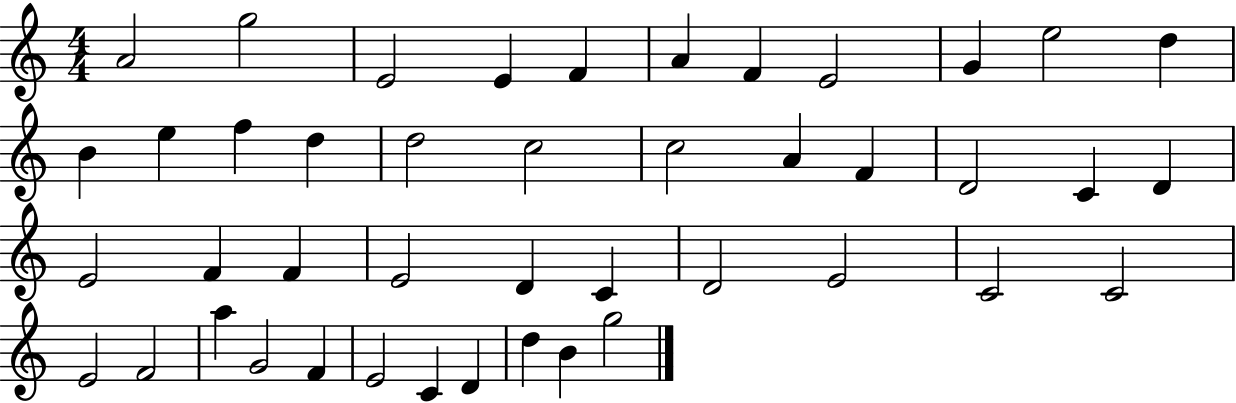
{
  \clef treble
  \numericTimeSignature
  \time 4/4
  \key c \major
  a'2 g''2 | e'2 e'4 f'4 | a'4 f'4 e'2 | g'4 e''2 d''4 | \break b'4 e''4 f''4 d''4 | d''2 c''2 | c''2 a'4 f'4 | d'2 c'4 d'4 | \break e'2 f'4 f'4 | e'2 d'4 c'4 | d'2 e'2 | c'2 c'2 | \break e'2 f'2 | a''4 g'2 f'4 | e'2 c'4 d'4 | d''4 b'4 g''2 | \break \bar "|."
}